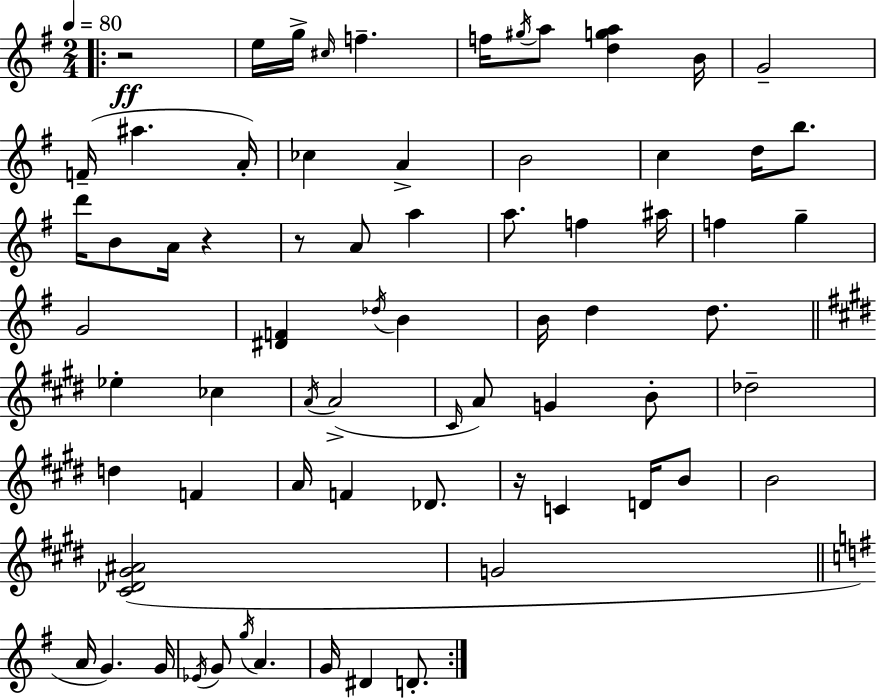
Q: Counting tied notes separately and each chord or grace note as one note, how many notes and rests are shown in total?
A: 70